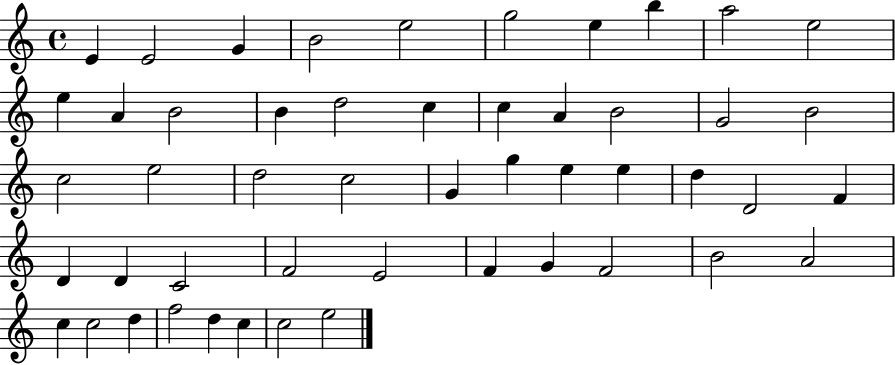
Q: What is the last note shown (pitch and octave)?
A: E5